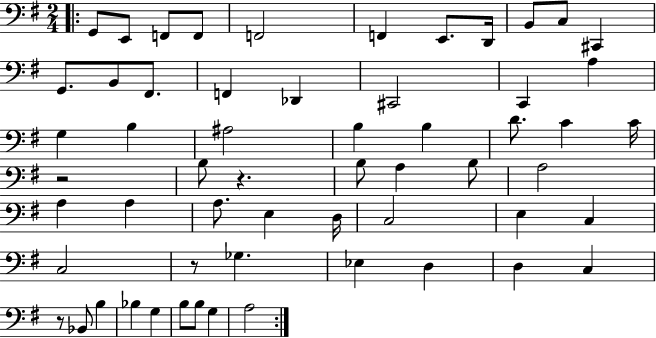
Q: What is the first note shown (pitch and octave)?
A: G2